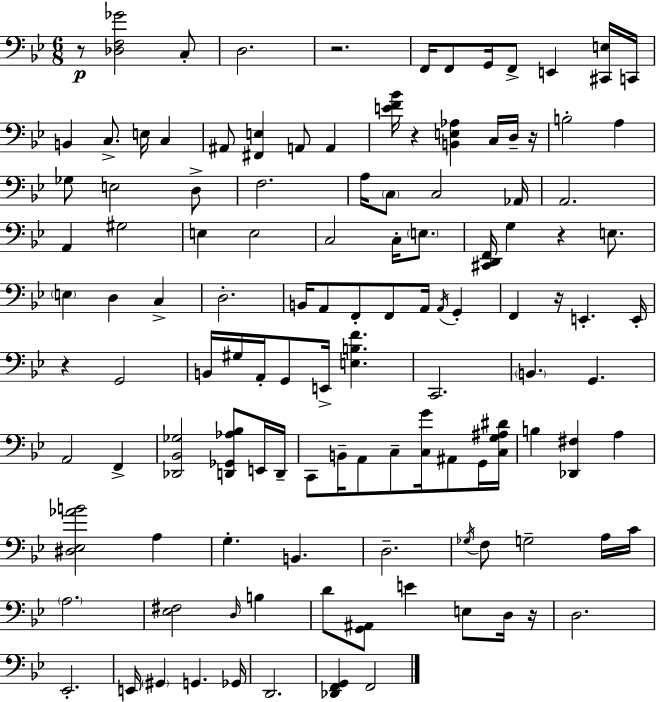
X:1
T:
M:6/8
L:1/8
K:Gm clef=bass
!p!z [_D,F,_G]4 .C, | D,6 | z6 | F,,/2 F,, G,,/2 !accent!F,, =E,,2 [^C,,=E,]/2 =C,,/2 |
=B,,2 !accent!C,3/2 =E,/2 C,2 | ^A,, [^F,,=E,]2 =A,, =A,,2 | [=EFB]/2 z2 [=B,,=E,_A,]2 C,/2 !tenuto!D,/2 z/2 | .=B,4 A,2 |
_G, =E,4 !accent!D, | F,6 | A,/2 C, C,4 _A,,/2 | A,,6 |
A,,2 ^G,4 | =E,2 =E,4 | C,4 .C,/2 =E,3/2 | [^C,,D,,F,,]/2 G,2 z2 =E,3/2 |
=E,2 D,2 !accent!C,2 | .D,6 | =B,,/2 A,, .F,, F,, A,,/2 {/A,,/2} .G,,2 | F,,2 z/2 .=E,,3 .=E,,/2 |
z2 G,,4 | =B,,/2 ^G,/2 .A,,/2 =G,, !accent!=E,,/2 [=E,=B,F]3 | C,,6 | =B,,3 G,,3 |
A,,4 !accent!F,,2 | [_D,,B,,_G,]4 [=D,,_G,,_A,B,] =E,,/2 !tenuto!=D,,/2 | C,, !tenuto!=B,,/2 A,, !tenuto!C, [C,G]/2 ^A,, G,,/2 [C,G,^A,^D]/2 | =B,2 [_D,,^F,]2 A,2 |
[^D,E,_A=B]4 =A,2 | .G,3 =B,,3 | !tenuto!D,6 | {/_G,/2} F, !tenuto!=G,4 A,/2 C/2 |
A,6 | [E,^F,]4 {D,/2} =B,2 | D [G,,^A,,] =E2 =E, D,/2 z/2 | D,6 |
.E,,6 | =E,,/2 ^G,,2 =G,,3 _G,,/2 | D,,6 | [_D,,F,,G,,]2 F,,4 |]